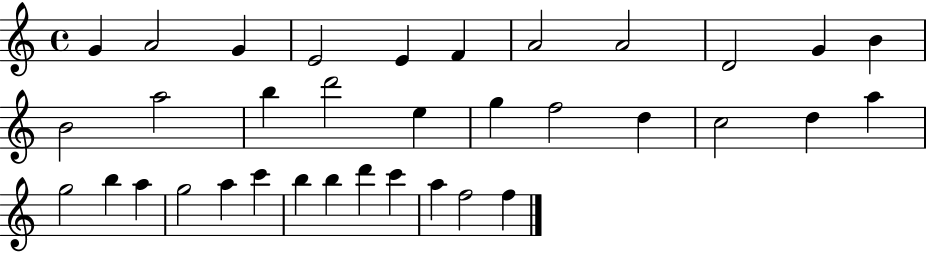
G4/q A4/h G4/q E4/h E4/q F4/q A4/h A4/h D4/h G4/q B4/q B4/h A5/h B5/q D6/h E5/q G5/q F5/h D5/q C5/h D5/q A5/q G5/h B5/q A5/q G5/h A5/q C6/q B5/q B5/q D6/q C6/q A5/q F5/h F5/q